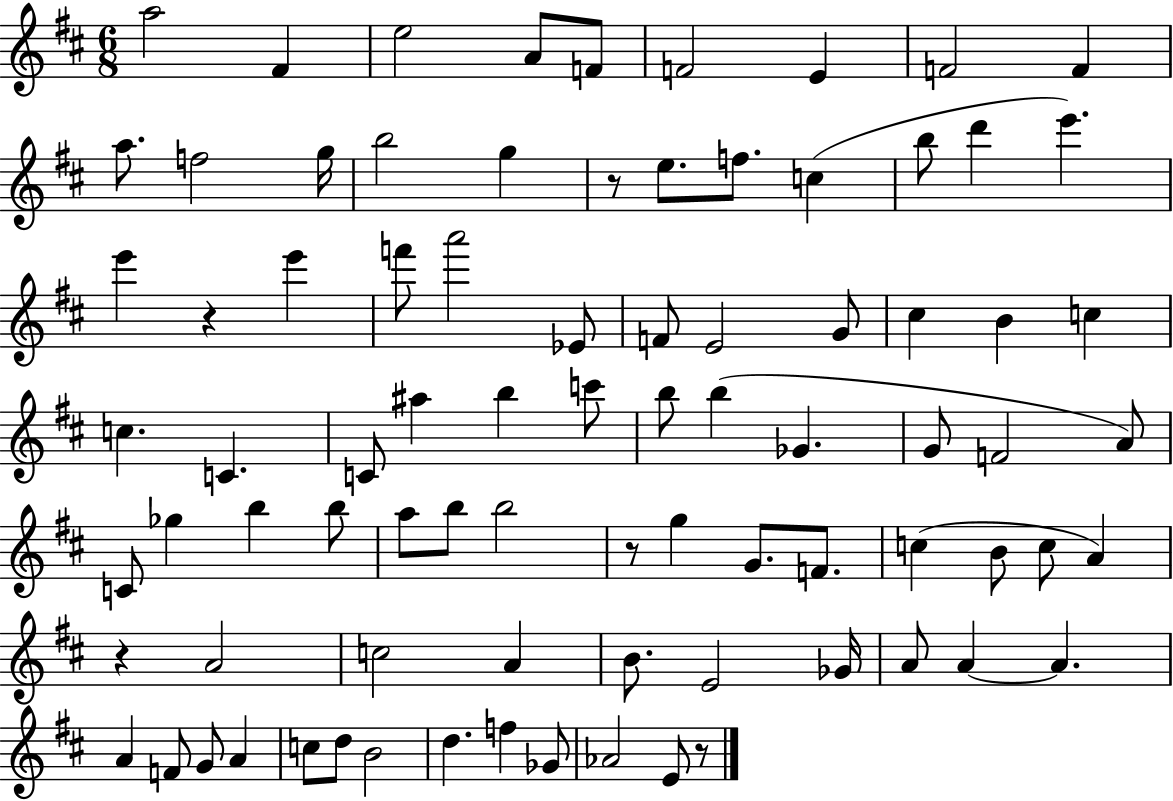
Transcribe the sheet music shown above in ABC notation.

X:1
T:
M:6/8
L:1/8
K:D
a4 F2 | e4 A =F | =F4 E2 | =F4 =F2 |
a3/2 =f4 g/2 | b4 g2 | z e3/2 =f3/2 (=c2 | b d'2 e'3) |
e'2 z2 e'2 | =f' a'4 _E | =F E4 G | c2 B2 =c2 |
=c3 =C3 | =C ^a2 b2 =c' | b (b2 _G3 | G =F4 A) |
=C _g2 b2 b | a b b4 | z g2 G3/2 =F3/2 | (=c2 B =c A2) |
z2 A4 | =c4 A2 | B3/2 E4 _G/2 | A A2- A3 |
A2 =F G A2 | =c d B4 | d3 =f2 _G | _A4 E z |]